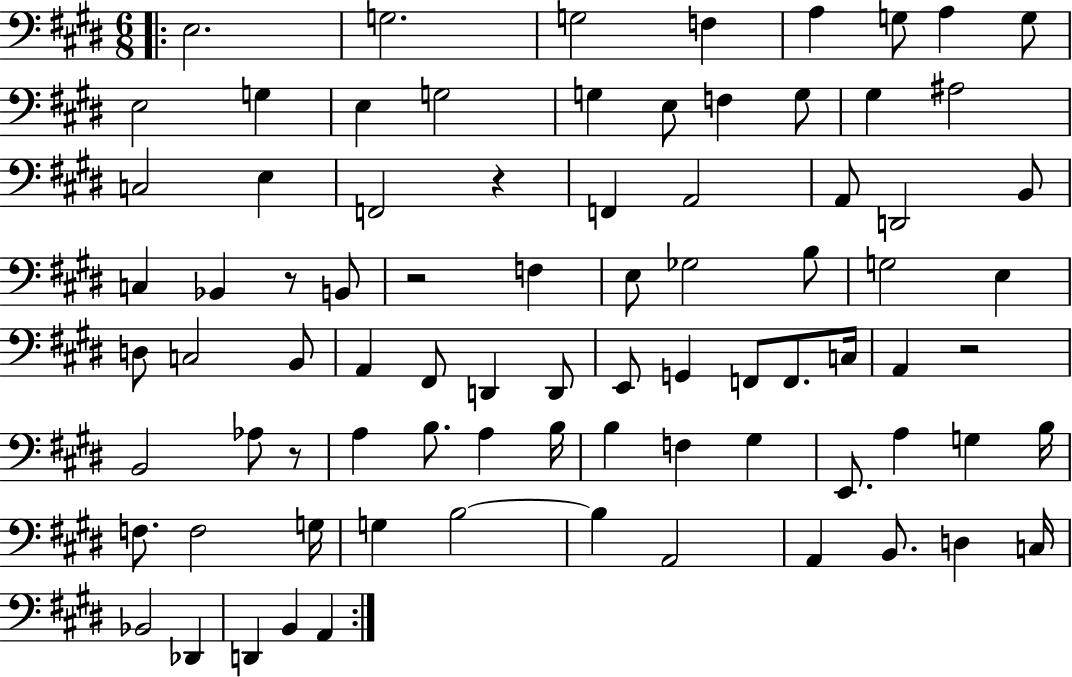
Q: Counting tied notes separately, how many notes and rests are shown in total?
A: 82